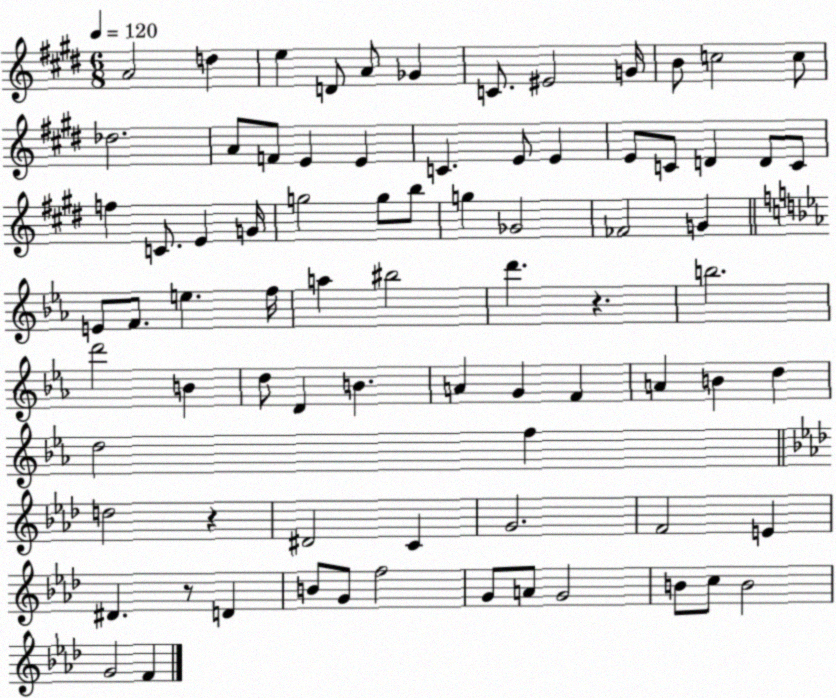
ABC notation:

X:1
T:
M:6/8
L:1/8
Q:1/4=120
K:E
A4 =d2 | e2 =D A _G2 | =C3/2 ^E4 =G/2 | B =c4 =c |
_d6 | A =F E2 E2 | =C3 E E2 | E =C =D2 =D =C |
=f2 =C3/2 E2 =G/2 | =g4 =g b | =g2 _G4 | _F4 =G2 ||
K:Cm
=E F3/2 =e3 f/2 | =a2 ^b4 | d'3 z3 | =b6 |
d'4 =B2 | d D2 =B3 | =A2 G2 F2 | =A2 =B2 d2 |
d4 f2 ||
K:Fm
=d4 z2 | ^D4 C2 | G6 | F4 =E2 |
^D3 z =D2 | =B G f4 | G =A G4 | =B c =B4 |
G4 F2 |]